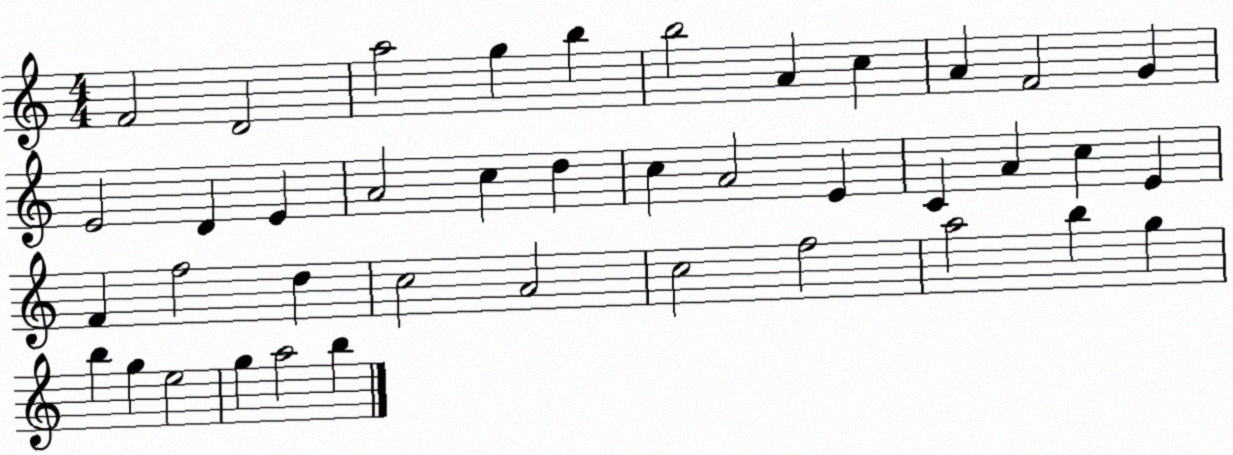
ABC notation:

X:1
T:
M:4/4
L:1/8
K:C
F4 D4 | a4 g2 b2 | b4 A2 c2 | A2 F4 G2 |
E4 D2 E2 | A4 c2 d2 | c2 A4 E2 | C2 A2 c2 E2 |
F2 f4 d2 | c4 A4 | c4 f4 | a4 b2 g2 |
b2 g2 e4 | g2 a4 b2 |]